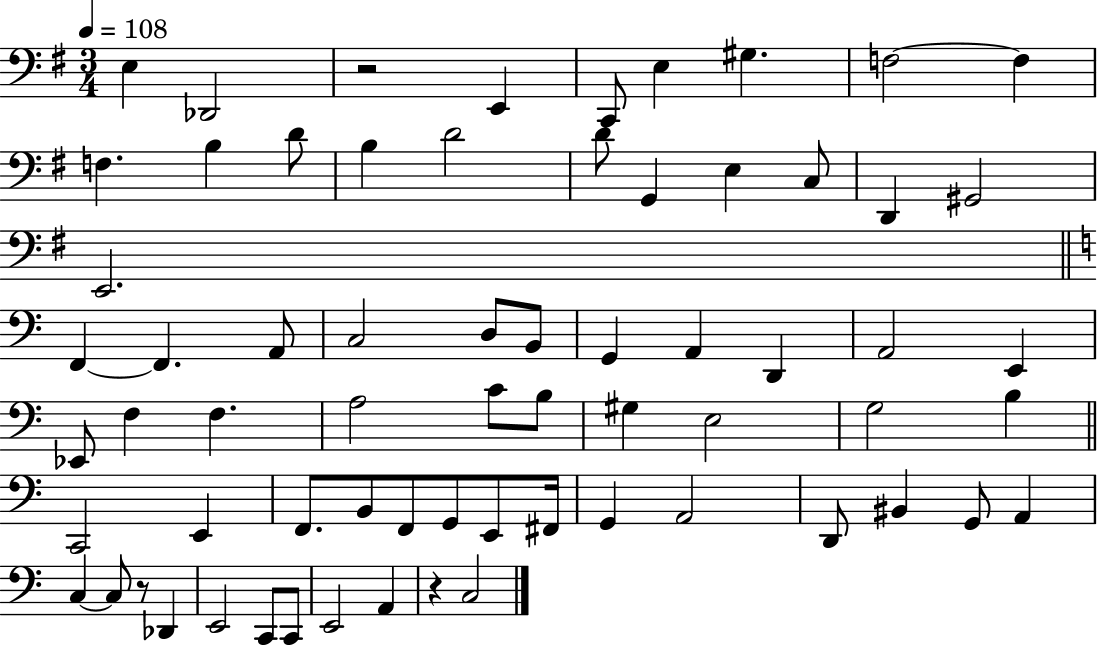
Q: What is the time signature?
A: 3/4